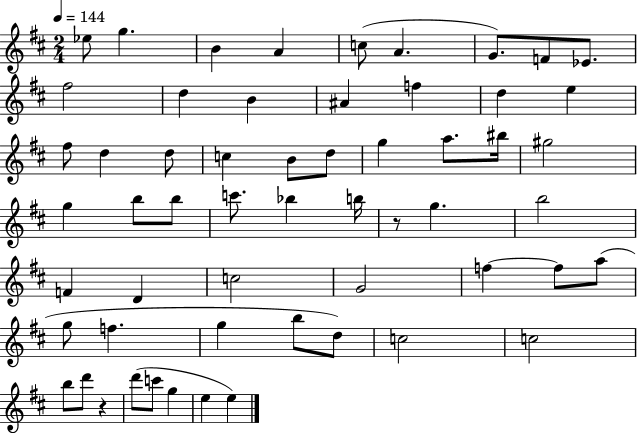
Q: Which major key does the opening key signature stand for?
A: D major